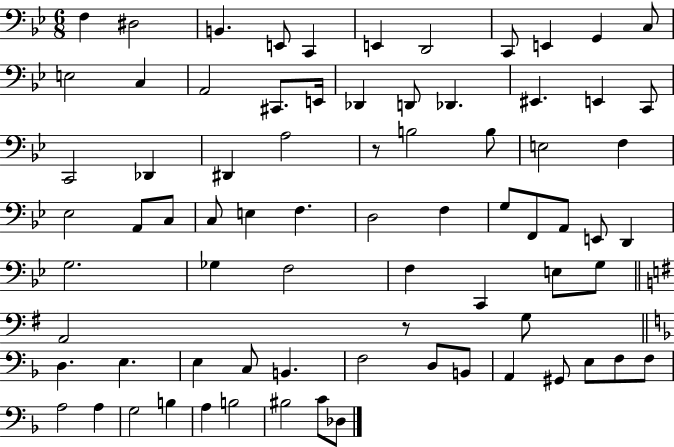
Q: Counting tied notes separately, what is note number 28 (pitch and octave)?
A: B3